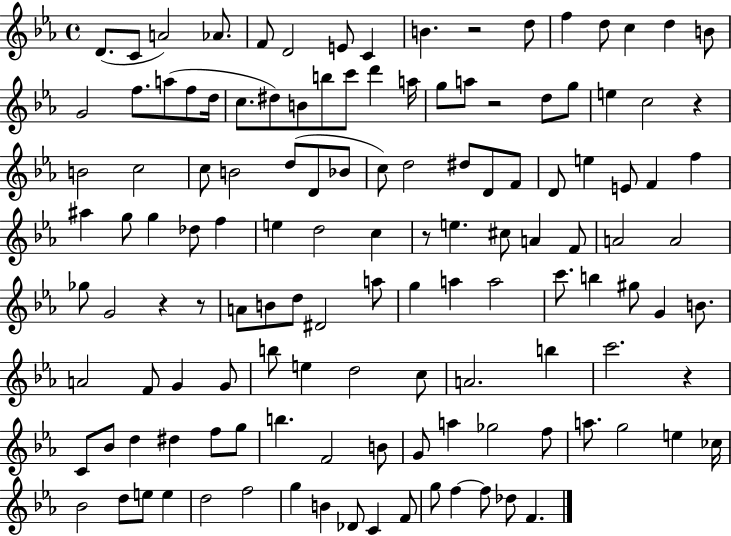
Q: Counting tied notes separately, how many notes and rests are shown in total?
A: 130